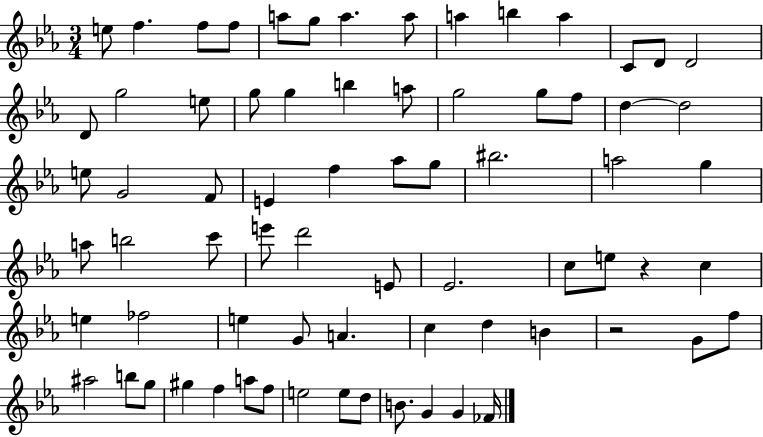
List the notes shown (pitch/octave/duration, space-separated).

E5/e F5/q. F5/e F5/e A5/e G5/e A5/q. A5/e A5/q B5/q A5/q C4/e D4/e D4/h D4/e G5/h E5/e G5/e G5/q B5/q A5/e G5/h G5/e F5/e D5/q D5/h E5/e G4/h F4/e E4/q F5/q Ab5/e G5/e B#5/h. A5/h G5/q A5/e B5/h C6/e E6/e D6/h E4/e Eb4/h. C5/e E5/e R/q C5/q E5/q Fb5/h E5/q G4/e A4/q. C5/q D5/q B4/q R/h G4/e F5/e A#5/h B5/e G5/e G#5/q F5/q A5/e F5/e E5/h E5/e D5/e B4/e. G4/q G4/q Fb4/s